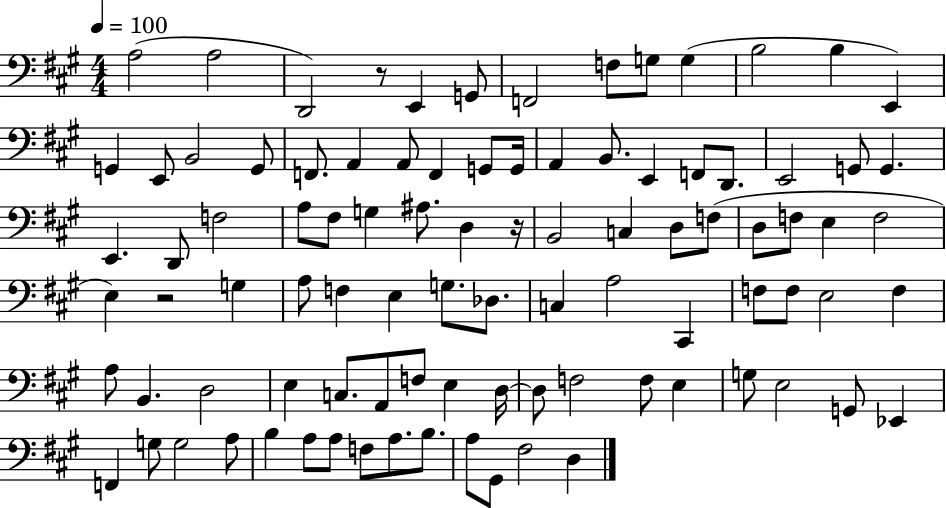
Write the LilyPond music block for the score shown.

{
  \clef bass
  \numericTimeSignature
  \time 4/4
  \key a \major
  \tempo 4 = 100
  a2( a2 | d,2) r8 e,4 g,8 | f,2 f8 g8 g4( | b2 b4 e,4) | \break g,4 e,8 b,2 g,8 | f,8. a,4 a,8 f,4 g,8 g,16 | a,4 b,8. e,4 f,8 d,8. | e,2 g,8 g,4. | \break e,4. d,8 f2 | a8 fis8 g4 ais8. d4 r16 | b,2 c4 d8 f8( | d8 f8 e4 f2 | \break e4) r2 g4 | a8 f4 e4 g8. des8. | c4 a2 cis,4 | f8 f8 e2 f4 | \break a8 b,4. d2 | e4 c8. a,8 f8 e4 d16~ | d8 f2 f8 e4 | g8 e2 g,8 ees,4 | \break f,4 g8 g2 a8 | b4 a8 a8 f8 a8. b8. | a8 gis,8 fis2 d4 | \bar "|."
}